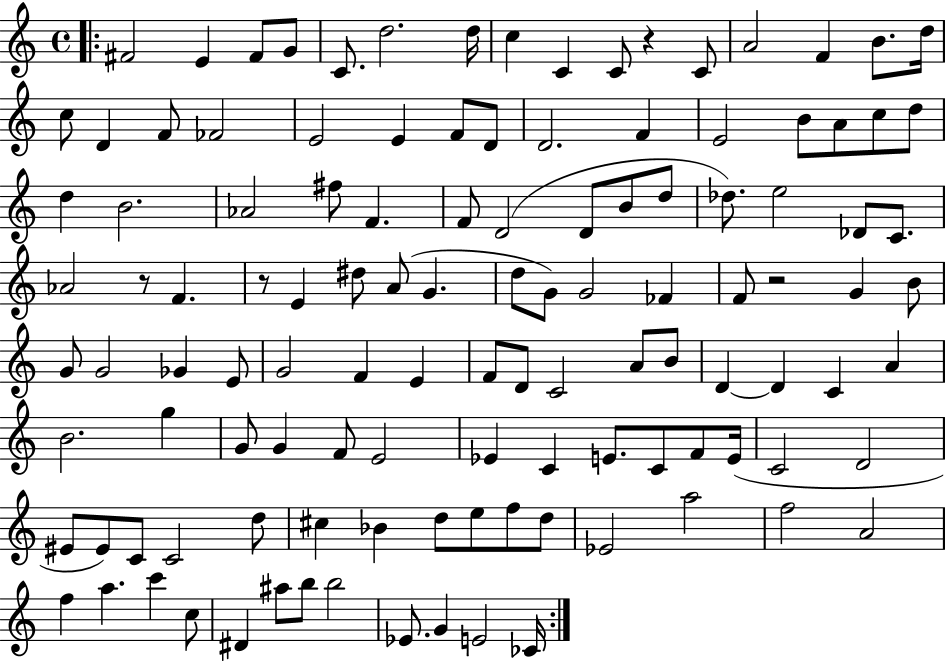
{
  \clef treble
  \time 4/4
  \defaultTimeSignature
  \key c \major
  \repeat volta 2 { \bar ".|:" fis'2 e'4 fis'8 g'8 | c'8. d''2. d''16 | c''4 c'4 c'8 r4 c'8 | a'2 f'4 b'8. d''16 | \break c''8 d'4 f'8 fes'2 | e'2 e'4 f'8 d'8 | d'2. f'4 | e'2 b'8 a'8 c''8 d''8 | \break d''4 b'2. | aes'2 fis''8 f'4. | f'8 d'2( d'8 b'8 d''8 | des''8.) e''2 des'8 c'8. | \break aes'2 r8 f'4. | r8 e'4 dis''8 a'8( g'4. | d''8 g'8) g'2 fes'4 | f'8 r2 g'4 b'8 | \break g'8 g'2 ges'4 e'8 | g'2 f'4 e'4 | f'8 d'8 c'2 a'8 b'8 | d'4~ d'4 c'4 a'4 | \break b'2. g''4 | g'8 g'4 f'8 e'2 | ees'4 c'4 e'8. c'8 f'8 e'16( | c'2 d'2 | \break eis'8 eis'8) c'8 c'2 d''8 | cis''4 bes'4 d''8 e''8 f''8 d''8 | ees'2 a''2 | f''2 a'2 | \break f''4 a''4. c'''4 c''8 | dis'4 ais''8 b''8 b''2 | ees'8. g'4 e'2 ces'16 | }
}